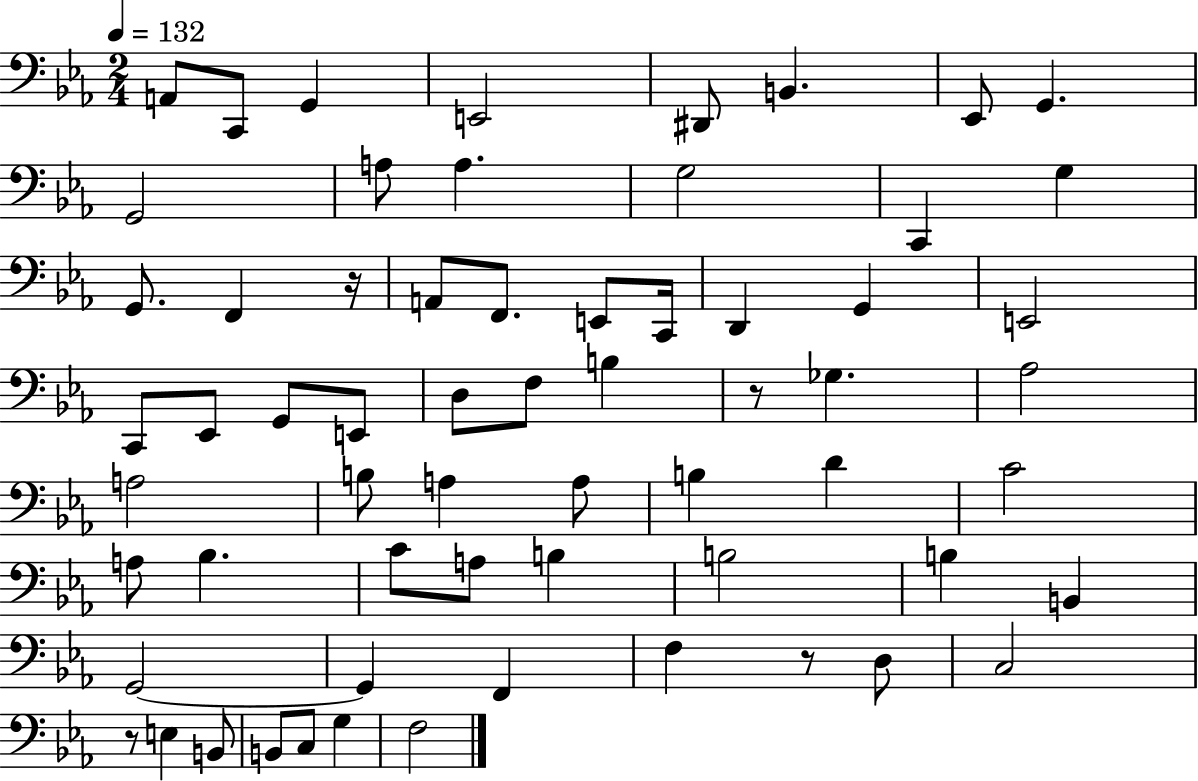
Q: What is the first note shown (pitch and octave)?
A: A2